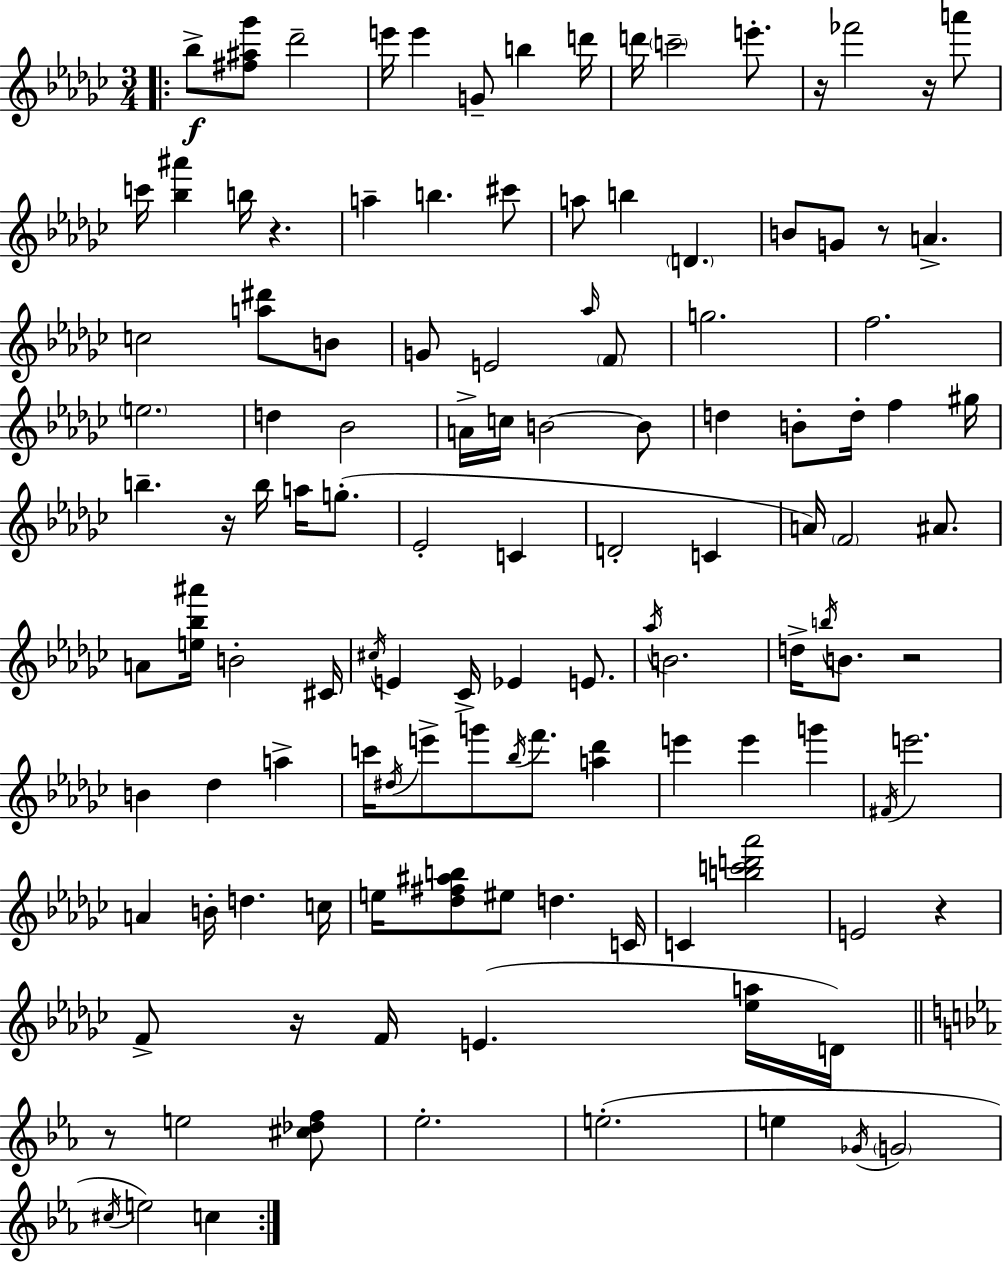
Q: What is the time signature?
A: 3/4